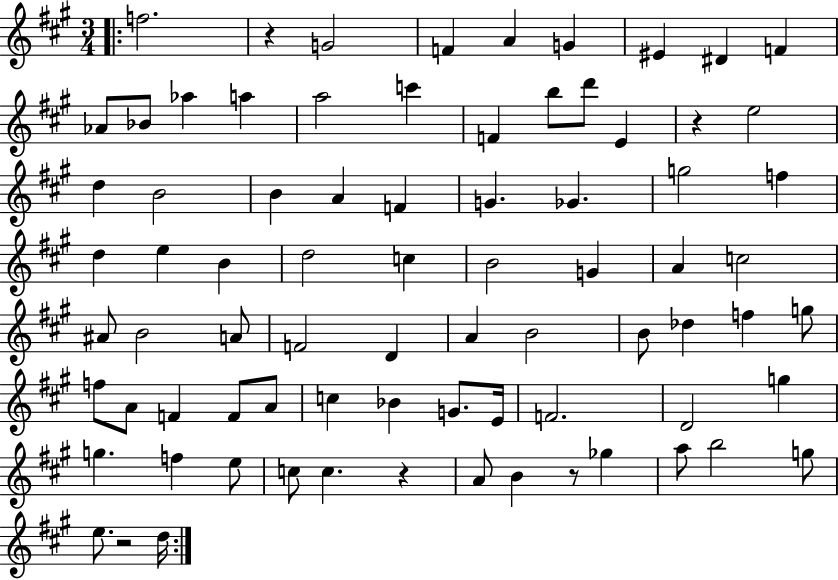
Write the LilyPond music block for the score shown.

{
  \clef treble
  \numericTimeSignature
  \time 3/4
  \key a \major
  \repeat volta 2 { \bar ".|:" f''2. | r4 g'2 | f'4 a'4 g'4 | eis'4 dis'4 f'4 | \break aes'8 bes'8 aes''4 a''4 | a''2 c'''4 | f'4 b''8 d'''8 e'4 | r4 e''2 | \break d''4 b'2 | b'4 a'4 f'4 | g'4. ges'4. | g''2 f''4 | \break d''4 e''4 b'4 | d''2 c''4 | b'2 g'4 | a'4 c''2 | \break ais'8 b'2 a'8 | f'2 d'4 | a'4 b'2 | b'8 des''4 f''4 g''8 | \break f''8 a'8 f'4 f'8 a'8 | c''4 bes'4 g'8. e'16 | f'2. | d'2 g''4 | \break g''4. f''4 e''8 | c''8 c''4. r4 | a'8 b'4 r8 ges''4 | a''8 b''2 g''8 | \break e''8. r2 d''16 | }
}